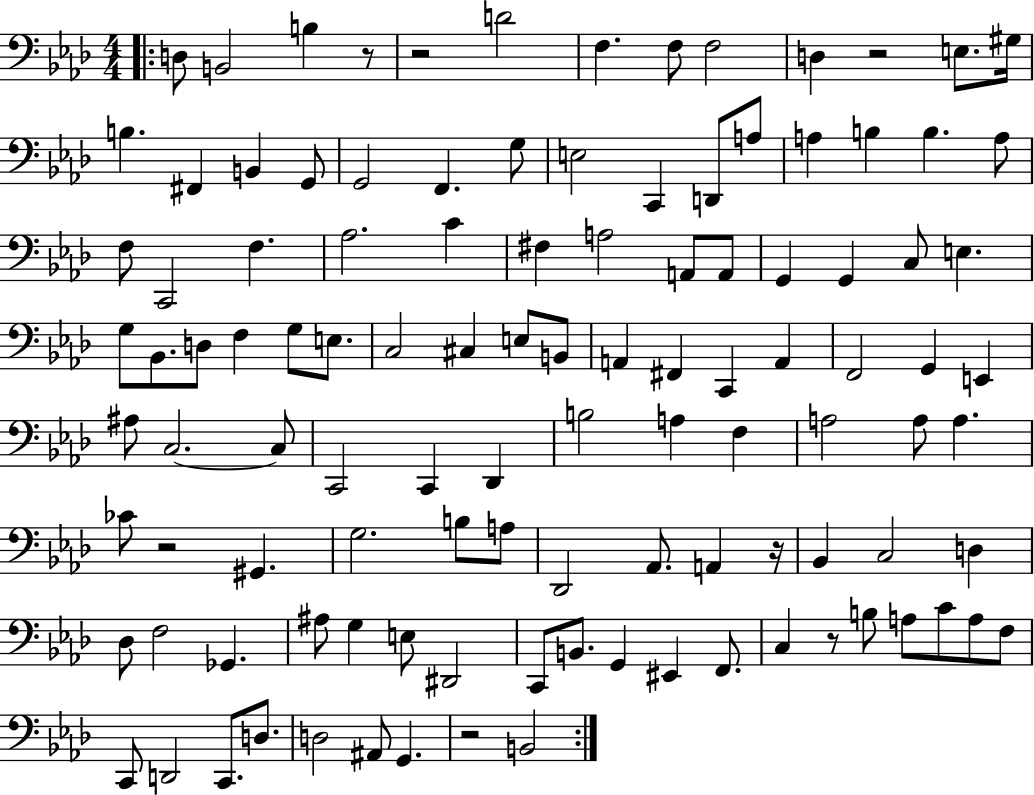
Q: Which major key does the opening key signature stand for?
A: Ab major